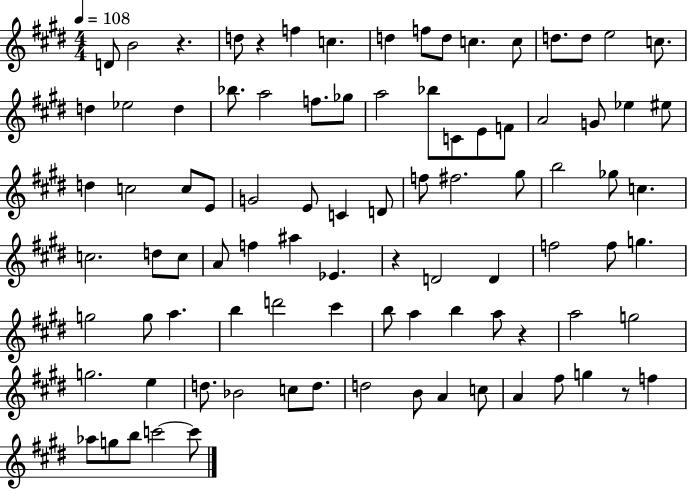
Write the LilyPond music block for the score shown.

{
  \clef treble
  \numericTimeSignature
  \time 4/4
  \key e \major
  \tempo 4 = 108
  d'8 b'2 r4. | d''8 r4 f''4 c''4. | d''4 f''8 d''8 c''4. c''8 | d''8. d''8 e''2 c''8. | \break d''4 ees''2 d''4 | bes''8. a''2 f''8. ges''8 | a''2 bes''8 c'8 e'8 f'8 | a'2 g'8 ees''4 eis''8 | \break d''4 c''2 c''8 e'8 | g'2 e'8 c'4 d'8 | f''8 fis''2. gis''8 | b''2 ges''8 c''4. | \break c''2. d''8 c''8 | a'8 f''4 ais''4 ees'4. | r4 d'2 d'4 | f''2 f''8 g''4. | \break g''2 g''8 a''4. | b''4 d'''2 cis'''4 | b''8 a''4 b''4 a''8 r4 | a''2 g''2 | \break g''2. e''4 | d''8. bes'2 c''8 d''8. | d''2 b'8 a'4 c''8 | a'4 fis''8 g''4 r8 f''4 | \break aes''8 g''8 b''8 c'''2~ c'''8 | \bar "|."
}